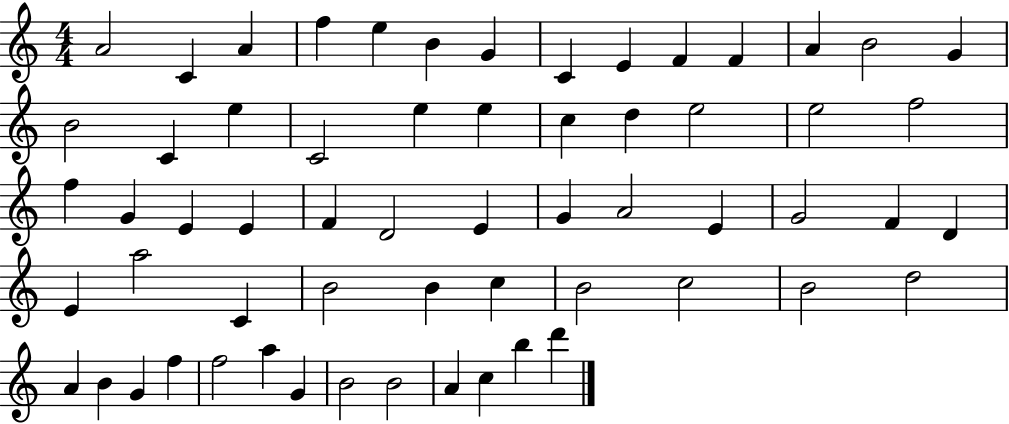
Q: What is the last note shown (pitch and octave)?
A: D6